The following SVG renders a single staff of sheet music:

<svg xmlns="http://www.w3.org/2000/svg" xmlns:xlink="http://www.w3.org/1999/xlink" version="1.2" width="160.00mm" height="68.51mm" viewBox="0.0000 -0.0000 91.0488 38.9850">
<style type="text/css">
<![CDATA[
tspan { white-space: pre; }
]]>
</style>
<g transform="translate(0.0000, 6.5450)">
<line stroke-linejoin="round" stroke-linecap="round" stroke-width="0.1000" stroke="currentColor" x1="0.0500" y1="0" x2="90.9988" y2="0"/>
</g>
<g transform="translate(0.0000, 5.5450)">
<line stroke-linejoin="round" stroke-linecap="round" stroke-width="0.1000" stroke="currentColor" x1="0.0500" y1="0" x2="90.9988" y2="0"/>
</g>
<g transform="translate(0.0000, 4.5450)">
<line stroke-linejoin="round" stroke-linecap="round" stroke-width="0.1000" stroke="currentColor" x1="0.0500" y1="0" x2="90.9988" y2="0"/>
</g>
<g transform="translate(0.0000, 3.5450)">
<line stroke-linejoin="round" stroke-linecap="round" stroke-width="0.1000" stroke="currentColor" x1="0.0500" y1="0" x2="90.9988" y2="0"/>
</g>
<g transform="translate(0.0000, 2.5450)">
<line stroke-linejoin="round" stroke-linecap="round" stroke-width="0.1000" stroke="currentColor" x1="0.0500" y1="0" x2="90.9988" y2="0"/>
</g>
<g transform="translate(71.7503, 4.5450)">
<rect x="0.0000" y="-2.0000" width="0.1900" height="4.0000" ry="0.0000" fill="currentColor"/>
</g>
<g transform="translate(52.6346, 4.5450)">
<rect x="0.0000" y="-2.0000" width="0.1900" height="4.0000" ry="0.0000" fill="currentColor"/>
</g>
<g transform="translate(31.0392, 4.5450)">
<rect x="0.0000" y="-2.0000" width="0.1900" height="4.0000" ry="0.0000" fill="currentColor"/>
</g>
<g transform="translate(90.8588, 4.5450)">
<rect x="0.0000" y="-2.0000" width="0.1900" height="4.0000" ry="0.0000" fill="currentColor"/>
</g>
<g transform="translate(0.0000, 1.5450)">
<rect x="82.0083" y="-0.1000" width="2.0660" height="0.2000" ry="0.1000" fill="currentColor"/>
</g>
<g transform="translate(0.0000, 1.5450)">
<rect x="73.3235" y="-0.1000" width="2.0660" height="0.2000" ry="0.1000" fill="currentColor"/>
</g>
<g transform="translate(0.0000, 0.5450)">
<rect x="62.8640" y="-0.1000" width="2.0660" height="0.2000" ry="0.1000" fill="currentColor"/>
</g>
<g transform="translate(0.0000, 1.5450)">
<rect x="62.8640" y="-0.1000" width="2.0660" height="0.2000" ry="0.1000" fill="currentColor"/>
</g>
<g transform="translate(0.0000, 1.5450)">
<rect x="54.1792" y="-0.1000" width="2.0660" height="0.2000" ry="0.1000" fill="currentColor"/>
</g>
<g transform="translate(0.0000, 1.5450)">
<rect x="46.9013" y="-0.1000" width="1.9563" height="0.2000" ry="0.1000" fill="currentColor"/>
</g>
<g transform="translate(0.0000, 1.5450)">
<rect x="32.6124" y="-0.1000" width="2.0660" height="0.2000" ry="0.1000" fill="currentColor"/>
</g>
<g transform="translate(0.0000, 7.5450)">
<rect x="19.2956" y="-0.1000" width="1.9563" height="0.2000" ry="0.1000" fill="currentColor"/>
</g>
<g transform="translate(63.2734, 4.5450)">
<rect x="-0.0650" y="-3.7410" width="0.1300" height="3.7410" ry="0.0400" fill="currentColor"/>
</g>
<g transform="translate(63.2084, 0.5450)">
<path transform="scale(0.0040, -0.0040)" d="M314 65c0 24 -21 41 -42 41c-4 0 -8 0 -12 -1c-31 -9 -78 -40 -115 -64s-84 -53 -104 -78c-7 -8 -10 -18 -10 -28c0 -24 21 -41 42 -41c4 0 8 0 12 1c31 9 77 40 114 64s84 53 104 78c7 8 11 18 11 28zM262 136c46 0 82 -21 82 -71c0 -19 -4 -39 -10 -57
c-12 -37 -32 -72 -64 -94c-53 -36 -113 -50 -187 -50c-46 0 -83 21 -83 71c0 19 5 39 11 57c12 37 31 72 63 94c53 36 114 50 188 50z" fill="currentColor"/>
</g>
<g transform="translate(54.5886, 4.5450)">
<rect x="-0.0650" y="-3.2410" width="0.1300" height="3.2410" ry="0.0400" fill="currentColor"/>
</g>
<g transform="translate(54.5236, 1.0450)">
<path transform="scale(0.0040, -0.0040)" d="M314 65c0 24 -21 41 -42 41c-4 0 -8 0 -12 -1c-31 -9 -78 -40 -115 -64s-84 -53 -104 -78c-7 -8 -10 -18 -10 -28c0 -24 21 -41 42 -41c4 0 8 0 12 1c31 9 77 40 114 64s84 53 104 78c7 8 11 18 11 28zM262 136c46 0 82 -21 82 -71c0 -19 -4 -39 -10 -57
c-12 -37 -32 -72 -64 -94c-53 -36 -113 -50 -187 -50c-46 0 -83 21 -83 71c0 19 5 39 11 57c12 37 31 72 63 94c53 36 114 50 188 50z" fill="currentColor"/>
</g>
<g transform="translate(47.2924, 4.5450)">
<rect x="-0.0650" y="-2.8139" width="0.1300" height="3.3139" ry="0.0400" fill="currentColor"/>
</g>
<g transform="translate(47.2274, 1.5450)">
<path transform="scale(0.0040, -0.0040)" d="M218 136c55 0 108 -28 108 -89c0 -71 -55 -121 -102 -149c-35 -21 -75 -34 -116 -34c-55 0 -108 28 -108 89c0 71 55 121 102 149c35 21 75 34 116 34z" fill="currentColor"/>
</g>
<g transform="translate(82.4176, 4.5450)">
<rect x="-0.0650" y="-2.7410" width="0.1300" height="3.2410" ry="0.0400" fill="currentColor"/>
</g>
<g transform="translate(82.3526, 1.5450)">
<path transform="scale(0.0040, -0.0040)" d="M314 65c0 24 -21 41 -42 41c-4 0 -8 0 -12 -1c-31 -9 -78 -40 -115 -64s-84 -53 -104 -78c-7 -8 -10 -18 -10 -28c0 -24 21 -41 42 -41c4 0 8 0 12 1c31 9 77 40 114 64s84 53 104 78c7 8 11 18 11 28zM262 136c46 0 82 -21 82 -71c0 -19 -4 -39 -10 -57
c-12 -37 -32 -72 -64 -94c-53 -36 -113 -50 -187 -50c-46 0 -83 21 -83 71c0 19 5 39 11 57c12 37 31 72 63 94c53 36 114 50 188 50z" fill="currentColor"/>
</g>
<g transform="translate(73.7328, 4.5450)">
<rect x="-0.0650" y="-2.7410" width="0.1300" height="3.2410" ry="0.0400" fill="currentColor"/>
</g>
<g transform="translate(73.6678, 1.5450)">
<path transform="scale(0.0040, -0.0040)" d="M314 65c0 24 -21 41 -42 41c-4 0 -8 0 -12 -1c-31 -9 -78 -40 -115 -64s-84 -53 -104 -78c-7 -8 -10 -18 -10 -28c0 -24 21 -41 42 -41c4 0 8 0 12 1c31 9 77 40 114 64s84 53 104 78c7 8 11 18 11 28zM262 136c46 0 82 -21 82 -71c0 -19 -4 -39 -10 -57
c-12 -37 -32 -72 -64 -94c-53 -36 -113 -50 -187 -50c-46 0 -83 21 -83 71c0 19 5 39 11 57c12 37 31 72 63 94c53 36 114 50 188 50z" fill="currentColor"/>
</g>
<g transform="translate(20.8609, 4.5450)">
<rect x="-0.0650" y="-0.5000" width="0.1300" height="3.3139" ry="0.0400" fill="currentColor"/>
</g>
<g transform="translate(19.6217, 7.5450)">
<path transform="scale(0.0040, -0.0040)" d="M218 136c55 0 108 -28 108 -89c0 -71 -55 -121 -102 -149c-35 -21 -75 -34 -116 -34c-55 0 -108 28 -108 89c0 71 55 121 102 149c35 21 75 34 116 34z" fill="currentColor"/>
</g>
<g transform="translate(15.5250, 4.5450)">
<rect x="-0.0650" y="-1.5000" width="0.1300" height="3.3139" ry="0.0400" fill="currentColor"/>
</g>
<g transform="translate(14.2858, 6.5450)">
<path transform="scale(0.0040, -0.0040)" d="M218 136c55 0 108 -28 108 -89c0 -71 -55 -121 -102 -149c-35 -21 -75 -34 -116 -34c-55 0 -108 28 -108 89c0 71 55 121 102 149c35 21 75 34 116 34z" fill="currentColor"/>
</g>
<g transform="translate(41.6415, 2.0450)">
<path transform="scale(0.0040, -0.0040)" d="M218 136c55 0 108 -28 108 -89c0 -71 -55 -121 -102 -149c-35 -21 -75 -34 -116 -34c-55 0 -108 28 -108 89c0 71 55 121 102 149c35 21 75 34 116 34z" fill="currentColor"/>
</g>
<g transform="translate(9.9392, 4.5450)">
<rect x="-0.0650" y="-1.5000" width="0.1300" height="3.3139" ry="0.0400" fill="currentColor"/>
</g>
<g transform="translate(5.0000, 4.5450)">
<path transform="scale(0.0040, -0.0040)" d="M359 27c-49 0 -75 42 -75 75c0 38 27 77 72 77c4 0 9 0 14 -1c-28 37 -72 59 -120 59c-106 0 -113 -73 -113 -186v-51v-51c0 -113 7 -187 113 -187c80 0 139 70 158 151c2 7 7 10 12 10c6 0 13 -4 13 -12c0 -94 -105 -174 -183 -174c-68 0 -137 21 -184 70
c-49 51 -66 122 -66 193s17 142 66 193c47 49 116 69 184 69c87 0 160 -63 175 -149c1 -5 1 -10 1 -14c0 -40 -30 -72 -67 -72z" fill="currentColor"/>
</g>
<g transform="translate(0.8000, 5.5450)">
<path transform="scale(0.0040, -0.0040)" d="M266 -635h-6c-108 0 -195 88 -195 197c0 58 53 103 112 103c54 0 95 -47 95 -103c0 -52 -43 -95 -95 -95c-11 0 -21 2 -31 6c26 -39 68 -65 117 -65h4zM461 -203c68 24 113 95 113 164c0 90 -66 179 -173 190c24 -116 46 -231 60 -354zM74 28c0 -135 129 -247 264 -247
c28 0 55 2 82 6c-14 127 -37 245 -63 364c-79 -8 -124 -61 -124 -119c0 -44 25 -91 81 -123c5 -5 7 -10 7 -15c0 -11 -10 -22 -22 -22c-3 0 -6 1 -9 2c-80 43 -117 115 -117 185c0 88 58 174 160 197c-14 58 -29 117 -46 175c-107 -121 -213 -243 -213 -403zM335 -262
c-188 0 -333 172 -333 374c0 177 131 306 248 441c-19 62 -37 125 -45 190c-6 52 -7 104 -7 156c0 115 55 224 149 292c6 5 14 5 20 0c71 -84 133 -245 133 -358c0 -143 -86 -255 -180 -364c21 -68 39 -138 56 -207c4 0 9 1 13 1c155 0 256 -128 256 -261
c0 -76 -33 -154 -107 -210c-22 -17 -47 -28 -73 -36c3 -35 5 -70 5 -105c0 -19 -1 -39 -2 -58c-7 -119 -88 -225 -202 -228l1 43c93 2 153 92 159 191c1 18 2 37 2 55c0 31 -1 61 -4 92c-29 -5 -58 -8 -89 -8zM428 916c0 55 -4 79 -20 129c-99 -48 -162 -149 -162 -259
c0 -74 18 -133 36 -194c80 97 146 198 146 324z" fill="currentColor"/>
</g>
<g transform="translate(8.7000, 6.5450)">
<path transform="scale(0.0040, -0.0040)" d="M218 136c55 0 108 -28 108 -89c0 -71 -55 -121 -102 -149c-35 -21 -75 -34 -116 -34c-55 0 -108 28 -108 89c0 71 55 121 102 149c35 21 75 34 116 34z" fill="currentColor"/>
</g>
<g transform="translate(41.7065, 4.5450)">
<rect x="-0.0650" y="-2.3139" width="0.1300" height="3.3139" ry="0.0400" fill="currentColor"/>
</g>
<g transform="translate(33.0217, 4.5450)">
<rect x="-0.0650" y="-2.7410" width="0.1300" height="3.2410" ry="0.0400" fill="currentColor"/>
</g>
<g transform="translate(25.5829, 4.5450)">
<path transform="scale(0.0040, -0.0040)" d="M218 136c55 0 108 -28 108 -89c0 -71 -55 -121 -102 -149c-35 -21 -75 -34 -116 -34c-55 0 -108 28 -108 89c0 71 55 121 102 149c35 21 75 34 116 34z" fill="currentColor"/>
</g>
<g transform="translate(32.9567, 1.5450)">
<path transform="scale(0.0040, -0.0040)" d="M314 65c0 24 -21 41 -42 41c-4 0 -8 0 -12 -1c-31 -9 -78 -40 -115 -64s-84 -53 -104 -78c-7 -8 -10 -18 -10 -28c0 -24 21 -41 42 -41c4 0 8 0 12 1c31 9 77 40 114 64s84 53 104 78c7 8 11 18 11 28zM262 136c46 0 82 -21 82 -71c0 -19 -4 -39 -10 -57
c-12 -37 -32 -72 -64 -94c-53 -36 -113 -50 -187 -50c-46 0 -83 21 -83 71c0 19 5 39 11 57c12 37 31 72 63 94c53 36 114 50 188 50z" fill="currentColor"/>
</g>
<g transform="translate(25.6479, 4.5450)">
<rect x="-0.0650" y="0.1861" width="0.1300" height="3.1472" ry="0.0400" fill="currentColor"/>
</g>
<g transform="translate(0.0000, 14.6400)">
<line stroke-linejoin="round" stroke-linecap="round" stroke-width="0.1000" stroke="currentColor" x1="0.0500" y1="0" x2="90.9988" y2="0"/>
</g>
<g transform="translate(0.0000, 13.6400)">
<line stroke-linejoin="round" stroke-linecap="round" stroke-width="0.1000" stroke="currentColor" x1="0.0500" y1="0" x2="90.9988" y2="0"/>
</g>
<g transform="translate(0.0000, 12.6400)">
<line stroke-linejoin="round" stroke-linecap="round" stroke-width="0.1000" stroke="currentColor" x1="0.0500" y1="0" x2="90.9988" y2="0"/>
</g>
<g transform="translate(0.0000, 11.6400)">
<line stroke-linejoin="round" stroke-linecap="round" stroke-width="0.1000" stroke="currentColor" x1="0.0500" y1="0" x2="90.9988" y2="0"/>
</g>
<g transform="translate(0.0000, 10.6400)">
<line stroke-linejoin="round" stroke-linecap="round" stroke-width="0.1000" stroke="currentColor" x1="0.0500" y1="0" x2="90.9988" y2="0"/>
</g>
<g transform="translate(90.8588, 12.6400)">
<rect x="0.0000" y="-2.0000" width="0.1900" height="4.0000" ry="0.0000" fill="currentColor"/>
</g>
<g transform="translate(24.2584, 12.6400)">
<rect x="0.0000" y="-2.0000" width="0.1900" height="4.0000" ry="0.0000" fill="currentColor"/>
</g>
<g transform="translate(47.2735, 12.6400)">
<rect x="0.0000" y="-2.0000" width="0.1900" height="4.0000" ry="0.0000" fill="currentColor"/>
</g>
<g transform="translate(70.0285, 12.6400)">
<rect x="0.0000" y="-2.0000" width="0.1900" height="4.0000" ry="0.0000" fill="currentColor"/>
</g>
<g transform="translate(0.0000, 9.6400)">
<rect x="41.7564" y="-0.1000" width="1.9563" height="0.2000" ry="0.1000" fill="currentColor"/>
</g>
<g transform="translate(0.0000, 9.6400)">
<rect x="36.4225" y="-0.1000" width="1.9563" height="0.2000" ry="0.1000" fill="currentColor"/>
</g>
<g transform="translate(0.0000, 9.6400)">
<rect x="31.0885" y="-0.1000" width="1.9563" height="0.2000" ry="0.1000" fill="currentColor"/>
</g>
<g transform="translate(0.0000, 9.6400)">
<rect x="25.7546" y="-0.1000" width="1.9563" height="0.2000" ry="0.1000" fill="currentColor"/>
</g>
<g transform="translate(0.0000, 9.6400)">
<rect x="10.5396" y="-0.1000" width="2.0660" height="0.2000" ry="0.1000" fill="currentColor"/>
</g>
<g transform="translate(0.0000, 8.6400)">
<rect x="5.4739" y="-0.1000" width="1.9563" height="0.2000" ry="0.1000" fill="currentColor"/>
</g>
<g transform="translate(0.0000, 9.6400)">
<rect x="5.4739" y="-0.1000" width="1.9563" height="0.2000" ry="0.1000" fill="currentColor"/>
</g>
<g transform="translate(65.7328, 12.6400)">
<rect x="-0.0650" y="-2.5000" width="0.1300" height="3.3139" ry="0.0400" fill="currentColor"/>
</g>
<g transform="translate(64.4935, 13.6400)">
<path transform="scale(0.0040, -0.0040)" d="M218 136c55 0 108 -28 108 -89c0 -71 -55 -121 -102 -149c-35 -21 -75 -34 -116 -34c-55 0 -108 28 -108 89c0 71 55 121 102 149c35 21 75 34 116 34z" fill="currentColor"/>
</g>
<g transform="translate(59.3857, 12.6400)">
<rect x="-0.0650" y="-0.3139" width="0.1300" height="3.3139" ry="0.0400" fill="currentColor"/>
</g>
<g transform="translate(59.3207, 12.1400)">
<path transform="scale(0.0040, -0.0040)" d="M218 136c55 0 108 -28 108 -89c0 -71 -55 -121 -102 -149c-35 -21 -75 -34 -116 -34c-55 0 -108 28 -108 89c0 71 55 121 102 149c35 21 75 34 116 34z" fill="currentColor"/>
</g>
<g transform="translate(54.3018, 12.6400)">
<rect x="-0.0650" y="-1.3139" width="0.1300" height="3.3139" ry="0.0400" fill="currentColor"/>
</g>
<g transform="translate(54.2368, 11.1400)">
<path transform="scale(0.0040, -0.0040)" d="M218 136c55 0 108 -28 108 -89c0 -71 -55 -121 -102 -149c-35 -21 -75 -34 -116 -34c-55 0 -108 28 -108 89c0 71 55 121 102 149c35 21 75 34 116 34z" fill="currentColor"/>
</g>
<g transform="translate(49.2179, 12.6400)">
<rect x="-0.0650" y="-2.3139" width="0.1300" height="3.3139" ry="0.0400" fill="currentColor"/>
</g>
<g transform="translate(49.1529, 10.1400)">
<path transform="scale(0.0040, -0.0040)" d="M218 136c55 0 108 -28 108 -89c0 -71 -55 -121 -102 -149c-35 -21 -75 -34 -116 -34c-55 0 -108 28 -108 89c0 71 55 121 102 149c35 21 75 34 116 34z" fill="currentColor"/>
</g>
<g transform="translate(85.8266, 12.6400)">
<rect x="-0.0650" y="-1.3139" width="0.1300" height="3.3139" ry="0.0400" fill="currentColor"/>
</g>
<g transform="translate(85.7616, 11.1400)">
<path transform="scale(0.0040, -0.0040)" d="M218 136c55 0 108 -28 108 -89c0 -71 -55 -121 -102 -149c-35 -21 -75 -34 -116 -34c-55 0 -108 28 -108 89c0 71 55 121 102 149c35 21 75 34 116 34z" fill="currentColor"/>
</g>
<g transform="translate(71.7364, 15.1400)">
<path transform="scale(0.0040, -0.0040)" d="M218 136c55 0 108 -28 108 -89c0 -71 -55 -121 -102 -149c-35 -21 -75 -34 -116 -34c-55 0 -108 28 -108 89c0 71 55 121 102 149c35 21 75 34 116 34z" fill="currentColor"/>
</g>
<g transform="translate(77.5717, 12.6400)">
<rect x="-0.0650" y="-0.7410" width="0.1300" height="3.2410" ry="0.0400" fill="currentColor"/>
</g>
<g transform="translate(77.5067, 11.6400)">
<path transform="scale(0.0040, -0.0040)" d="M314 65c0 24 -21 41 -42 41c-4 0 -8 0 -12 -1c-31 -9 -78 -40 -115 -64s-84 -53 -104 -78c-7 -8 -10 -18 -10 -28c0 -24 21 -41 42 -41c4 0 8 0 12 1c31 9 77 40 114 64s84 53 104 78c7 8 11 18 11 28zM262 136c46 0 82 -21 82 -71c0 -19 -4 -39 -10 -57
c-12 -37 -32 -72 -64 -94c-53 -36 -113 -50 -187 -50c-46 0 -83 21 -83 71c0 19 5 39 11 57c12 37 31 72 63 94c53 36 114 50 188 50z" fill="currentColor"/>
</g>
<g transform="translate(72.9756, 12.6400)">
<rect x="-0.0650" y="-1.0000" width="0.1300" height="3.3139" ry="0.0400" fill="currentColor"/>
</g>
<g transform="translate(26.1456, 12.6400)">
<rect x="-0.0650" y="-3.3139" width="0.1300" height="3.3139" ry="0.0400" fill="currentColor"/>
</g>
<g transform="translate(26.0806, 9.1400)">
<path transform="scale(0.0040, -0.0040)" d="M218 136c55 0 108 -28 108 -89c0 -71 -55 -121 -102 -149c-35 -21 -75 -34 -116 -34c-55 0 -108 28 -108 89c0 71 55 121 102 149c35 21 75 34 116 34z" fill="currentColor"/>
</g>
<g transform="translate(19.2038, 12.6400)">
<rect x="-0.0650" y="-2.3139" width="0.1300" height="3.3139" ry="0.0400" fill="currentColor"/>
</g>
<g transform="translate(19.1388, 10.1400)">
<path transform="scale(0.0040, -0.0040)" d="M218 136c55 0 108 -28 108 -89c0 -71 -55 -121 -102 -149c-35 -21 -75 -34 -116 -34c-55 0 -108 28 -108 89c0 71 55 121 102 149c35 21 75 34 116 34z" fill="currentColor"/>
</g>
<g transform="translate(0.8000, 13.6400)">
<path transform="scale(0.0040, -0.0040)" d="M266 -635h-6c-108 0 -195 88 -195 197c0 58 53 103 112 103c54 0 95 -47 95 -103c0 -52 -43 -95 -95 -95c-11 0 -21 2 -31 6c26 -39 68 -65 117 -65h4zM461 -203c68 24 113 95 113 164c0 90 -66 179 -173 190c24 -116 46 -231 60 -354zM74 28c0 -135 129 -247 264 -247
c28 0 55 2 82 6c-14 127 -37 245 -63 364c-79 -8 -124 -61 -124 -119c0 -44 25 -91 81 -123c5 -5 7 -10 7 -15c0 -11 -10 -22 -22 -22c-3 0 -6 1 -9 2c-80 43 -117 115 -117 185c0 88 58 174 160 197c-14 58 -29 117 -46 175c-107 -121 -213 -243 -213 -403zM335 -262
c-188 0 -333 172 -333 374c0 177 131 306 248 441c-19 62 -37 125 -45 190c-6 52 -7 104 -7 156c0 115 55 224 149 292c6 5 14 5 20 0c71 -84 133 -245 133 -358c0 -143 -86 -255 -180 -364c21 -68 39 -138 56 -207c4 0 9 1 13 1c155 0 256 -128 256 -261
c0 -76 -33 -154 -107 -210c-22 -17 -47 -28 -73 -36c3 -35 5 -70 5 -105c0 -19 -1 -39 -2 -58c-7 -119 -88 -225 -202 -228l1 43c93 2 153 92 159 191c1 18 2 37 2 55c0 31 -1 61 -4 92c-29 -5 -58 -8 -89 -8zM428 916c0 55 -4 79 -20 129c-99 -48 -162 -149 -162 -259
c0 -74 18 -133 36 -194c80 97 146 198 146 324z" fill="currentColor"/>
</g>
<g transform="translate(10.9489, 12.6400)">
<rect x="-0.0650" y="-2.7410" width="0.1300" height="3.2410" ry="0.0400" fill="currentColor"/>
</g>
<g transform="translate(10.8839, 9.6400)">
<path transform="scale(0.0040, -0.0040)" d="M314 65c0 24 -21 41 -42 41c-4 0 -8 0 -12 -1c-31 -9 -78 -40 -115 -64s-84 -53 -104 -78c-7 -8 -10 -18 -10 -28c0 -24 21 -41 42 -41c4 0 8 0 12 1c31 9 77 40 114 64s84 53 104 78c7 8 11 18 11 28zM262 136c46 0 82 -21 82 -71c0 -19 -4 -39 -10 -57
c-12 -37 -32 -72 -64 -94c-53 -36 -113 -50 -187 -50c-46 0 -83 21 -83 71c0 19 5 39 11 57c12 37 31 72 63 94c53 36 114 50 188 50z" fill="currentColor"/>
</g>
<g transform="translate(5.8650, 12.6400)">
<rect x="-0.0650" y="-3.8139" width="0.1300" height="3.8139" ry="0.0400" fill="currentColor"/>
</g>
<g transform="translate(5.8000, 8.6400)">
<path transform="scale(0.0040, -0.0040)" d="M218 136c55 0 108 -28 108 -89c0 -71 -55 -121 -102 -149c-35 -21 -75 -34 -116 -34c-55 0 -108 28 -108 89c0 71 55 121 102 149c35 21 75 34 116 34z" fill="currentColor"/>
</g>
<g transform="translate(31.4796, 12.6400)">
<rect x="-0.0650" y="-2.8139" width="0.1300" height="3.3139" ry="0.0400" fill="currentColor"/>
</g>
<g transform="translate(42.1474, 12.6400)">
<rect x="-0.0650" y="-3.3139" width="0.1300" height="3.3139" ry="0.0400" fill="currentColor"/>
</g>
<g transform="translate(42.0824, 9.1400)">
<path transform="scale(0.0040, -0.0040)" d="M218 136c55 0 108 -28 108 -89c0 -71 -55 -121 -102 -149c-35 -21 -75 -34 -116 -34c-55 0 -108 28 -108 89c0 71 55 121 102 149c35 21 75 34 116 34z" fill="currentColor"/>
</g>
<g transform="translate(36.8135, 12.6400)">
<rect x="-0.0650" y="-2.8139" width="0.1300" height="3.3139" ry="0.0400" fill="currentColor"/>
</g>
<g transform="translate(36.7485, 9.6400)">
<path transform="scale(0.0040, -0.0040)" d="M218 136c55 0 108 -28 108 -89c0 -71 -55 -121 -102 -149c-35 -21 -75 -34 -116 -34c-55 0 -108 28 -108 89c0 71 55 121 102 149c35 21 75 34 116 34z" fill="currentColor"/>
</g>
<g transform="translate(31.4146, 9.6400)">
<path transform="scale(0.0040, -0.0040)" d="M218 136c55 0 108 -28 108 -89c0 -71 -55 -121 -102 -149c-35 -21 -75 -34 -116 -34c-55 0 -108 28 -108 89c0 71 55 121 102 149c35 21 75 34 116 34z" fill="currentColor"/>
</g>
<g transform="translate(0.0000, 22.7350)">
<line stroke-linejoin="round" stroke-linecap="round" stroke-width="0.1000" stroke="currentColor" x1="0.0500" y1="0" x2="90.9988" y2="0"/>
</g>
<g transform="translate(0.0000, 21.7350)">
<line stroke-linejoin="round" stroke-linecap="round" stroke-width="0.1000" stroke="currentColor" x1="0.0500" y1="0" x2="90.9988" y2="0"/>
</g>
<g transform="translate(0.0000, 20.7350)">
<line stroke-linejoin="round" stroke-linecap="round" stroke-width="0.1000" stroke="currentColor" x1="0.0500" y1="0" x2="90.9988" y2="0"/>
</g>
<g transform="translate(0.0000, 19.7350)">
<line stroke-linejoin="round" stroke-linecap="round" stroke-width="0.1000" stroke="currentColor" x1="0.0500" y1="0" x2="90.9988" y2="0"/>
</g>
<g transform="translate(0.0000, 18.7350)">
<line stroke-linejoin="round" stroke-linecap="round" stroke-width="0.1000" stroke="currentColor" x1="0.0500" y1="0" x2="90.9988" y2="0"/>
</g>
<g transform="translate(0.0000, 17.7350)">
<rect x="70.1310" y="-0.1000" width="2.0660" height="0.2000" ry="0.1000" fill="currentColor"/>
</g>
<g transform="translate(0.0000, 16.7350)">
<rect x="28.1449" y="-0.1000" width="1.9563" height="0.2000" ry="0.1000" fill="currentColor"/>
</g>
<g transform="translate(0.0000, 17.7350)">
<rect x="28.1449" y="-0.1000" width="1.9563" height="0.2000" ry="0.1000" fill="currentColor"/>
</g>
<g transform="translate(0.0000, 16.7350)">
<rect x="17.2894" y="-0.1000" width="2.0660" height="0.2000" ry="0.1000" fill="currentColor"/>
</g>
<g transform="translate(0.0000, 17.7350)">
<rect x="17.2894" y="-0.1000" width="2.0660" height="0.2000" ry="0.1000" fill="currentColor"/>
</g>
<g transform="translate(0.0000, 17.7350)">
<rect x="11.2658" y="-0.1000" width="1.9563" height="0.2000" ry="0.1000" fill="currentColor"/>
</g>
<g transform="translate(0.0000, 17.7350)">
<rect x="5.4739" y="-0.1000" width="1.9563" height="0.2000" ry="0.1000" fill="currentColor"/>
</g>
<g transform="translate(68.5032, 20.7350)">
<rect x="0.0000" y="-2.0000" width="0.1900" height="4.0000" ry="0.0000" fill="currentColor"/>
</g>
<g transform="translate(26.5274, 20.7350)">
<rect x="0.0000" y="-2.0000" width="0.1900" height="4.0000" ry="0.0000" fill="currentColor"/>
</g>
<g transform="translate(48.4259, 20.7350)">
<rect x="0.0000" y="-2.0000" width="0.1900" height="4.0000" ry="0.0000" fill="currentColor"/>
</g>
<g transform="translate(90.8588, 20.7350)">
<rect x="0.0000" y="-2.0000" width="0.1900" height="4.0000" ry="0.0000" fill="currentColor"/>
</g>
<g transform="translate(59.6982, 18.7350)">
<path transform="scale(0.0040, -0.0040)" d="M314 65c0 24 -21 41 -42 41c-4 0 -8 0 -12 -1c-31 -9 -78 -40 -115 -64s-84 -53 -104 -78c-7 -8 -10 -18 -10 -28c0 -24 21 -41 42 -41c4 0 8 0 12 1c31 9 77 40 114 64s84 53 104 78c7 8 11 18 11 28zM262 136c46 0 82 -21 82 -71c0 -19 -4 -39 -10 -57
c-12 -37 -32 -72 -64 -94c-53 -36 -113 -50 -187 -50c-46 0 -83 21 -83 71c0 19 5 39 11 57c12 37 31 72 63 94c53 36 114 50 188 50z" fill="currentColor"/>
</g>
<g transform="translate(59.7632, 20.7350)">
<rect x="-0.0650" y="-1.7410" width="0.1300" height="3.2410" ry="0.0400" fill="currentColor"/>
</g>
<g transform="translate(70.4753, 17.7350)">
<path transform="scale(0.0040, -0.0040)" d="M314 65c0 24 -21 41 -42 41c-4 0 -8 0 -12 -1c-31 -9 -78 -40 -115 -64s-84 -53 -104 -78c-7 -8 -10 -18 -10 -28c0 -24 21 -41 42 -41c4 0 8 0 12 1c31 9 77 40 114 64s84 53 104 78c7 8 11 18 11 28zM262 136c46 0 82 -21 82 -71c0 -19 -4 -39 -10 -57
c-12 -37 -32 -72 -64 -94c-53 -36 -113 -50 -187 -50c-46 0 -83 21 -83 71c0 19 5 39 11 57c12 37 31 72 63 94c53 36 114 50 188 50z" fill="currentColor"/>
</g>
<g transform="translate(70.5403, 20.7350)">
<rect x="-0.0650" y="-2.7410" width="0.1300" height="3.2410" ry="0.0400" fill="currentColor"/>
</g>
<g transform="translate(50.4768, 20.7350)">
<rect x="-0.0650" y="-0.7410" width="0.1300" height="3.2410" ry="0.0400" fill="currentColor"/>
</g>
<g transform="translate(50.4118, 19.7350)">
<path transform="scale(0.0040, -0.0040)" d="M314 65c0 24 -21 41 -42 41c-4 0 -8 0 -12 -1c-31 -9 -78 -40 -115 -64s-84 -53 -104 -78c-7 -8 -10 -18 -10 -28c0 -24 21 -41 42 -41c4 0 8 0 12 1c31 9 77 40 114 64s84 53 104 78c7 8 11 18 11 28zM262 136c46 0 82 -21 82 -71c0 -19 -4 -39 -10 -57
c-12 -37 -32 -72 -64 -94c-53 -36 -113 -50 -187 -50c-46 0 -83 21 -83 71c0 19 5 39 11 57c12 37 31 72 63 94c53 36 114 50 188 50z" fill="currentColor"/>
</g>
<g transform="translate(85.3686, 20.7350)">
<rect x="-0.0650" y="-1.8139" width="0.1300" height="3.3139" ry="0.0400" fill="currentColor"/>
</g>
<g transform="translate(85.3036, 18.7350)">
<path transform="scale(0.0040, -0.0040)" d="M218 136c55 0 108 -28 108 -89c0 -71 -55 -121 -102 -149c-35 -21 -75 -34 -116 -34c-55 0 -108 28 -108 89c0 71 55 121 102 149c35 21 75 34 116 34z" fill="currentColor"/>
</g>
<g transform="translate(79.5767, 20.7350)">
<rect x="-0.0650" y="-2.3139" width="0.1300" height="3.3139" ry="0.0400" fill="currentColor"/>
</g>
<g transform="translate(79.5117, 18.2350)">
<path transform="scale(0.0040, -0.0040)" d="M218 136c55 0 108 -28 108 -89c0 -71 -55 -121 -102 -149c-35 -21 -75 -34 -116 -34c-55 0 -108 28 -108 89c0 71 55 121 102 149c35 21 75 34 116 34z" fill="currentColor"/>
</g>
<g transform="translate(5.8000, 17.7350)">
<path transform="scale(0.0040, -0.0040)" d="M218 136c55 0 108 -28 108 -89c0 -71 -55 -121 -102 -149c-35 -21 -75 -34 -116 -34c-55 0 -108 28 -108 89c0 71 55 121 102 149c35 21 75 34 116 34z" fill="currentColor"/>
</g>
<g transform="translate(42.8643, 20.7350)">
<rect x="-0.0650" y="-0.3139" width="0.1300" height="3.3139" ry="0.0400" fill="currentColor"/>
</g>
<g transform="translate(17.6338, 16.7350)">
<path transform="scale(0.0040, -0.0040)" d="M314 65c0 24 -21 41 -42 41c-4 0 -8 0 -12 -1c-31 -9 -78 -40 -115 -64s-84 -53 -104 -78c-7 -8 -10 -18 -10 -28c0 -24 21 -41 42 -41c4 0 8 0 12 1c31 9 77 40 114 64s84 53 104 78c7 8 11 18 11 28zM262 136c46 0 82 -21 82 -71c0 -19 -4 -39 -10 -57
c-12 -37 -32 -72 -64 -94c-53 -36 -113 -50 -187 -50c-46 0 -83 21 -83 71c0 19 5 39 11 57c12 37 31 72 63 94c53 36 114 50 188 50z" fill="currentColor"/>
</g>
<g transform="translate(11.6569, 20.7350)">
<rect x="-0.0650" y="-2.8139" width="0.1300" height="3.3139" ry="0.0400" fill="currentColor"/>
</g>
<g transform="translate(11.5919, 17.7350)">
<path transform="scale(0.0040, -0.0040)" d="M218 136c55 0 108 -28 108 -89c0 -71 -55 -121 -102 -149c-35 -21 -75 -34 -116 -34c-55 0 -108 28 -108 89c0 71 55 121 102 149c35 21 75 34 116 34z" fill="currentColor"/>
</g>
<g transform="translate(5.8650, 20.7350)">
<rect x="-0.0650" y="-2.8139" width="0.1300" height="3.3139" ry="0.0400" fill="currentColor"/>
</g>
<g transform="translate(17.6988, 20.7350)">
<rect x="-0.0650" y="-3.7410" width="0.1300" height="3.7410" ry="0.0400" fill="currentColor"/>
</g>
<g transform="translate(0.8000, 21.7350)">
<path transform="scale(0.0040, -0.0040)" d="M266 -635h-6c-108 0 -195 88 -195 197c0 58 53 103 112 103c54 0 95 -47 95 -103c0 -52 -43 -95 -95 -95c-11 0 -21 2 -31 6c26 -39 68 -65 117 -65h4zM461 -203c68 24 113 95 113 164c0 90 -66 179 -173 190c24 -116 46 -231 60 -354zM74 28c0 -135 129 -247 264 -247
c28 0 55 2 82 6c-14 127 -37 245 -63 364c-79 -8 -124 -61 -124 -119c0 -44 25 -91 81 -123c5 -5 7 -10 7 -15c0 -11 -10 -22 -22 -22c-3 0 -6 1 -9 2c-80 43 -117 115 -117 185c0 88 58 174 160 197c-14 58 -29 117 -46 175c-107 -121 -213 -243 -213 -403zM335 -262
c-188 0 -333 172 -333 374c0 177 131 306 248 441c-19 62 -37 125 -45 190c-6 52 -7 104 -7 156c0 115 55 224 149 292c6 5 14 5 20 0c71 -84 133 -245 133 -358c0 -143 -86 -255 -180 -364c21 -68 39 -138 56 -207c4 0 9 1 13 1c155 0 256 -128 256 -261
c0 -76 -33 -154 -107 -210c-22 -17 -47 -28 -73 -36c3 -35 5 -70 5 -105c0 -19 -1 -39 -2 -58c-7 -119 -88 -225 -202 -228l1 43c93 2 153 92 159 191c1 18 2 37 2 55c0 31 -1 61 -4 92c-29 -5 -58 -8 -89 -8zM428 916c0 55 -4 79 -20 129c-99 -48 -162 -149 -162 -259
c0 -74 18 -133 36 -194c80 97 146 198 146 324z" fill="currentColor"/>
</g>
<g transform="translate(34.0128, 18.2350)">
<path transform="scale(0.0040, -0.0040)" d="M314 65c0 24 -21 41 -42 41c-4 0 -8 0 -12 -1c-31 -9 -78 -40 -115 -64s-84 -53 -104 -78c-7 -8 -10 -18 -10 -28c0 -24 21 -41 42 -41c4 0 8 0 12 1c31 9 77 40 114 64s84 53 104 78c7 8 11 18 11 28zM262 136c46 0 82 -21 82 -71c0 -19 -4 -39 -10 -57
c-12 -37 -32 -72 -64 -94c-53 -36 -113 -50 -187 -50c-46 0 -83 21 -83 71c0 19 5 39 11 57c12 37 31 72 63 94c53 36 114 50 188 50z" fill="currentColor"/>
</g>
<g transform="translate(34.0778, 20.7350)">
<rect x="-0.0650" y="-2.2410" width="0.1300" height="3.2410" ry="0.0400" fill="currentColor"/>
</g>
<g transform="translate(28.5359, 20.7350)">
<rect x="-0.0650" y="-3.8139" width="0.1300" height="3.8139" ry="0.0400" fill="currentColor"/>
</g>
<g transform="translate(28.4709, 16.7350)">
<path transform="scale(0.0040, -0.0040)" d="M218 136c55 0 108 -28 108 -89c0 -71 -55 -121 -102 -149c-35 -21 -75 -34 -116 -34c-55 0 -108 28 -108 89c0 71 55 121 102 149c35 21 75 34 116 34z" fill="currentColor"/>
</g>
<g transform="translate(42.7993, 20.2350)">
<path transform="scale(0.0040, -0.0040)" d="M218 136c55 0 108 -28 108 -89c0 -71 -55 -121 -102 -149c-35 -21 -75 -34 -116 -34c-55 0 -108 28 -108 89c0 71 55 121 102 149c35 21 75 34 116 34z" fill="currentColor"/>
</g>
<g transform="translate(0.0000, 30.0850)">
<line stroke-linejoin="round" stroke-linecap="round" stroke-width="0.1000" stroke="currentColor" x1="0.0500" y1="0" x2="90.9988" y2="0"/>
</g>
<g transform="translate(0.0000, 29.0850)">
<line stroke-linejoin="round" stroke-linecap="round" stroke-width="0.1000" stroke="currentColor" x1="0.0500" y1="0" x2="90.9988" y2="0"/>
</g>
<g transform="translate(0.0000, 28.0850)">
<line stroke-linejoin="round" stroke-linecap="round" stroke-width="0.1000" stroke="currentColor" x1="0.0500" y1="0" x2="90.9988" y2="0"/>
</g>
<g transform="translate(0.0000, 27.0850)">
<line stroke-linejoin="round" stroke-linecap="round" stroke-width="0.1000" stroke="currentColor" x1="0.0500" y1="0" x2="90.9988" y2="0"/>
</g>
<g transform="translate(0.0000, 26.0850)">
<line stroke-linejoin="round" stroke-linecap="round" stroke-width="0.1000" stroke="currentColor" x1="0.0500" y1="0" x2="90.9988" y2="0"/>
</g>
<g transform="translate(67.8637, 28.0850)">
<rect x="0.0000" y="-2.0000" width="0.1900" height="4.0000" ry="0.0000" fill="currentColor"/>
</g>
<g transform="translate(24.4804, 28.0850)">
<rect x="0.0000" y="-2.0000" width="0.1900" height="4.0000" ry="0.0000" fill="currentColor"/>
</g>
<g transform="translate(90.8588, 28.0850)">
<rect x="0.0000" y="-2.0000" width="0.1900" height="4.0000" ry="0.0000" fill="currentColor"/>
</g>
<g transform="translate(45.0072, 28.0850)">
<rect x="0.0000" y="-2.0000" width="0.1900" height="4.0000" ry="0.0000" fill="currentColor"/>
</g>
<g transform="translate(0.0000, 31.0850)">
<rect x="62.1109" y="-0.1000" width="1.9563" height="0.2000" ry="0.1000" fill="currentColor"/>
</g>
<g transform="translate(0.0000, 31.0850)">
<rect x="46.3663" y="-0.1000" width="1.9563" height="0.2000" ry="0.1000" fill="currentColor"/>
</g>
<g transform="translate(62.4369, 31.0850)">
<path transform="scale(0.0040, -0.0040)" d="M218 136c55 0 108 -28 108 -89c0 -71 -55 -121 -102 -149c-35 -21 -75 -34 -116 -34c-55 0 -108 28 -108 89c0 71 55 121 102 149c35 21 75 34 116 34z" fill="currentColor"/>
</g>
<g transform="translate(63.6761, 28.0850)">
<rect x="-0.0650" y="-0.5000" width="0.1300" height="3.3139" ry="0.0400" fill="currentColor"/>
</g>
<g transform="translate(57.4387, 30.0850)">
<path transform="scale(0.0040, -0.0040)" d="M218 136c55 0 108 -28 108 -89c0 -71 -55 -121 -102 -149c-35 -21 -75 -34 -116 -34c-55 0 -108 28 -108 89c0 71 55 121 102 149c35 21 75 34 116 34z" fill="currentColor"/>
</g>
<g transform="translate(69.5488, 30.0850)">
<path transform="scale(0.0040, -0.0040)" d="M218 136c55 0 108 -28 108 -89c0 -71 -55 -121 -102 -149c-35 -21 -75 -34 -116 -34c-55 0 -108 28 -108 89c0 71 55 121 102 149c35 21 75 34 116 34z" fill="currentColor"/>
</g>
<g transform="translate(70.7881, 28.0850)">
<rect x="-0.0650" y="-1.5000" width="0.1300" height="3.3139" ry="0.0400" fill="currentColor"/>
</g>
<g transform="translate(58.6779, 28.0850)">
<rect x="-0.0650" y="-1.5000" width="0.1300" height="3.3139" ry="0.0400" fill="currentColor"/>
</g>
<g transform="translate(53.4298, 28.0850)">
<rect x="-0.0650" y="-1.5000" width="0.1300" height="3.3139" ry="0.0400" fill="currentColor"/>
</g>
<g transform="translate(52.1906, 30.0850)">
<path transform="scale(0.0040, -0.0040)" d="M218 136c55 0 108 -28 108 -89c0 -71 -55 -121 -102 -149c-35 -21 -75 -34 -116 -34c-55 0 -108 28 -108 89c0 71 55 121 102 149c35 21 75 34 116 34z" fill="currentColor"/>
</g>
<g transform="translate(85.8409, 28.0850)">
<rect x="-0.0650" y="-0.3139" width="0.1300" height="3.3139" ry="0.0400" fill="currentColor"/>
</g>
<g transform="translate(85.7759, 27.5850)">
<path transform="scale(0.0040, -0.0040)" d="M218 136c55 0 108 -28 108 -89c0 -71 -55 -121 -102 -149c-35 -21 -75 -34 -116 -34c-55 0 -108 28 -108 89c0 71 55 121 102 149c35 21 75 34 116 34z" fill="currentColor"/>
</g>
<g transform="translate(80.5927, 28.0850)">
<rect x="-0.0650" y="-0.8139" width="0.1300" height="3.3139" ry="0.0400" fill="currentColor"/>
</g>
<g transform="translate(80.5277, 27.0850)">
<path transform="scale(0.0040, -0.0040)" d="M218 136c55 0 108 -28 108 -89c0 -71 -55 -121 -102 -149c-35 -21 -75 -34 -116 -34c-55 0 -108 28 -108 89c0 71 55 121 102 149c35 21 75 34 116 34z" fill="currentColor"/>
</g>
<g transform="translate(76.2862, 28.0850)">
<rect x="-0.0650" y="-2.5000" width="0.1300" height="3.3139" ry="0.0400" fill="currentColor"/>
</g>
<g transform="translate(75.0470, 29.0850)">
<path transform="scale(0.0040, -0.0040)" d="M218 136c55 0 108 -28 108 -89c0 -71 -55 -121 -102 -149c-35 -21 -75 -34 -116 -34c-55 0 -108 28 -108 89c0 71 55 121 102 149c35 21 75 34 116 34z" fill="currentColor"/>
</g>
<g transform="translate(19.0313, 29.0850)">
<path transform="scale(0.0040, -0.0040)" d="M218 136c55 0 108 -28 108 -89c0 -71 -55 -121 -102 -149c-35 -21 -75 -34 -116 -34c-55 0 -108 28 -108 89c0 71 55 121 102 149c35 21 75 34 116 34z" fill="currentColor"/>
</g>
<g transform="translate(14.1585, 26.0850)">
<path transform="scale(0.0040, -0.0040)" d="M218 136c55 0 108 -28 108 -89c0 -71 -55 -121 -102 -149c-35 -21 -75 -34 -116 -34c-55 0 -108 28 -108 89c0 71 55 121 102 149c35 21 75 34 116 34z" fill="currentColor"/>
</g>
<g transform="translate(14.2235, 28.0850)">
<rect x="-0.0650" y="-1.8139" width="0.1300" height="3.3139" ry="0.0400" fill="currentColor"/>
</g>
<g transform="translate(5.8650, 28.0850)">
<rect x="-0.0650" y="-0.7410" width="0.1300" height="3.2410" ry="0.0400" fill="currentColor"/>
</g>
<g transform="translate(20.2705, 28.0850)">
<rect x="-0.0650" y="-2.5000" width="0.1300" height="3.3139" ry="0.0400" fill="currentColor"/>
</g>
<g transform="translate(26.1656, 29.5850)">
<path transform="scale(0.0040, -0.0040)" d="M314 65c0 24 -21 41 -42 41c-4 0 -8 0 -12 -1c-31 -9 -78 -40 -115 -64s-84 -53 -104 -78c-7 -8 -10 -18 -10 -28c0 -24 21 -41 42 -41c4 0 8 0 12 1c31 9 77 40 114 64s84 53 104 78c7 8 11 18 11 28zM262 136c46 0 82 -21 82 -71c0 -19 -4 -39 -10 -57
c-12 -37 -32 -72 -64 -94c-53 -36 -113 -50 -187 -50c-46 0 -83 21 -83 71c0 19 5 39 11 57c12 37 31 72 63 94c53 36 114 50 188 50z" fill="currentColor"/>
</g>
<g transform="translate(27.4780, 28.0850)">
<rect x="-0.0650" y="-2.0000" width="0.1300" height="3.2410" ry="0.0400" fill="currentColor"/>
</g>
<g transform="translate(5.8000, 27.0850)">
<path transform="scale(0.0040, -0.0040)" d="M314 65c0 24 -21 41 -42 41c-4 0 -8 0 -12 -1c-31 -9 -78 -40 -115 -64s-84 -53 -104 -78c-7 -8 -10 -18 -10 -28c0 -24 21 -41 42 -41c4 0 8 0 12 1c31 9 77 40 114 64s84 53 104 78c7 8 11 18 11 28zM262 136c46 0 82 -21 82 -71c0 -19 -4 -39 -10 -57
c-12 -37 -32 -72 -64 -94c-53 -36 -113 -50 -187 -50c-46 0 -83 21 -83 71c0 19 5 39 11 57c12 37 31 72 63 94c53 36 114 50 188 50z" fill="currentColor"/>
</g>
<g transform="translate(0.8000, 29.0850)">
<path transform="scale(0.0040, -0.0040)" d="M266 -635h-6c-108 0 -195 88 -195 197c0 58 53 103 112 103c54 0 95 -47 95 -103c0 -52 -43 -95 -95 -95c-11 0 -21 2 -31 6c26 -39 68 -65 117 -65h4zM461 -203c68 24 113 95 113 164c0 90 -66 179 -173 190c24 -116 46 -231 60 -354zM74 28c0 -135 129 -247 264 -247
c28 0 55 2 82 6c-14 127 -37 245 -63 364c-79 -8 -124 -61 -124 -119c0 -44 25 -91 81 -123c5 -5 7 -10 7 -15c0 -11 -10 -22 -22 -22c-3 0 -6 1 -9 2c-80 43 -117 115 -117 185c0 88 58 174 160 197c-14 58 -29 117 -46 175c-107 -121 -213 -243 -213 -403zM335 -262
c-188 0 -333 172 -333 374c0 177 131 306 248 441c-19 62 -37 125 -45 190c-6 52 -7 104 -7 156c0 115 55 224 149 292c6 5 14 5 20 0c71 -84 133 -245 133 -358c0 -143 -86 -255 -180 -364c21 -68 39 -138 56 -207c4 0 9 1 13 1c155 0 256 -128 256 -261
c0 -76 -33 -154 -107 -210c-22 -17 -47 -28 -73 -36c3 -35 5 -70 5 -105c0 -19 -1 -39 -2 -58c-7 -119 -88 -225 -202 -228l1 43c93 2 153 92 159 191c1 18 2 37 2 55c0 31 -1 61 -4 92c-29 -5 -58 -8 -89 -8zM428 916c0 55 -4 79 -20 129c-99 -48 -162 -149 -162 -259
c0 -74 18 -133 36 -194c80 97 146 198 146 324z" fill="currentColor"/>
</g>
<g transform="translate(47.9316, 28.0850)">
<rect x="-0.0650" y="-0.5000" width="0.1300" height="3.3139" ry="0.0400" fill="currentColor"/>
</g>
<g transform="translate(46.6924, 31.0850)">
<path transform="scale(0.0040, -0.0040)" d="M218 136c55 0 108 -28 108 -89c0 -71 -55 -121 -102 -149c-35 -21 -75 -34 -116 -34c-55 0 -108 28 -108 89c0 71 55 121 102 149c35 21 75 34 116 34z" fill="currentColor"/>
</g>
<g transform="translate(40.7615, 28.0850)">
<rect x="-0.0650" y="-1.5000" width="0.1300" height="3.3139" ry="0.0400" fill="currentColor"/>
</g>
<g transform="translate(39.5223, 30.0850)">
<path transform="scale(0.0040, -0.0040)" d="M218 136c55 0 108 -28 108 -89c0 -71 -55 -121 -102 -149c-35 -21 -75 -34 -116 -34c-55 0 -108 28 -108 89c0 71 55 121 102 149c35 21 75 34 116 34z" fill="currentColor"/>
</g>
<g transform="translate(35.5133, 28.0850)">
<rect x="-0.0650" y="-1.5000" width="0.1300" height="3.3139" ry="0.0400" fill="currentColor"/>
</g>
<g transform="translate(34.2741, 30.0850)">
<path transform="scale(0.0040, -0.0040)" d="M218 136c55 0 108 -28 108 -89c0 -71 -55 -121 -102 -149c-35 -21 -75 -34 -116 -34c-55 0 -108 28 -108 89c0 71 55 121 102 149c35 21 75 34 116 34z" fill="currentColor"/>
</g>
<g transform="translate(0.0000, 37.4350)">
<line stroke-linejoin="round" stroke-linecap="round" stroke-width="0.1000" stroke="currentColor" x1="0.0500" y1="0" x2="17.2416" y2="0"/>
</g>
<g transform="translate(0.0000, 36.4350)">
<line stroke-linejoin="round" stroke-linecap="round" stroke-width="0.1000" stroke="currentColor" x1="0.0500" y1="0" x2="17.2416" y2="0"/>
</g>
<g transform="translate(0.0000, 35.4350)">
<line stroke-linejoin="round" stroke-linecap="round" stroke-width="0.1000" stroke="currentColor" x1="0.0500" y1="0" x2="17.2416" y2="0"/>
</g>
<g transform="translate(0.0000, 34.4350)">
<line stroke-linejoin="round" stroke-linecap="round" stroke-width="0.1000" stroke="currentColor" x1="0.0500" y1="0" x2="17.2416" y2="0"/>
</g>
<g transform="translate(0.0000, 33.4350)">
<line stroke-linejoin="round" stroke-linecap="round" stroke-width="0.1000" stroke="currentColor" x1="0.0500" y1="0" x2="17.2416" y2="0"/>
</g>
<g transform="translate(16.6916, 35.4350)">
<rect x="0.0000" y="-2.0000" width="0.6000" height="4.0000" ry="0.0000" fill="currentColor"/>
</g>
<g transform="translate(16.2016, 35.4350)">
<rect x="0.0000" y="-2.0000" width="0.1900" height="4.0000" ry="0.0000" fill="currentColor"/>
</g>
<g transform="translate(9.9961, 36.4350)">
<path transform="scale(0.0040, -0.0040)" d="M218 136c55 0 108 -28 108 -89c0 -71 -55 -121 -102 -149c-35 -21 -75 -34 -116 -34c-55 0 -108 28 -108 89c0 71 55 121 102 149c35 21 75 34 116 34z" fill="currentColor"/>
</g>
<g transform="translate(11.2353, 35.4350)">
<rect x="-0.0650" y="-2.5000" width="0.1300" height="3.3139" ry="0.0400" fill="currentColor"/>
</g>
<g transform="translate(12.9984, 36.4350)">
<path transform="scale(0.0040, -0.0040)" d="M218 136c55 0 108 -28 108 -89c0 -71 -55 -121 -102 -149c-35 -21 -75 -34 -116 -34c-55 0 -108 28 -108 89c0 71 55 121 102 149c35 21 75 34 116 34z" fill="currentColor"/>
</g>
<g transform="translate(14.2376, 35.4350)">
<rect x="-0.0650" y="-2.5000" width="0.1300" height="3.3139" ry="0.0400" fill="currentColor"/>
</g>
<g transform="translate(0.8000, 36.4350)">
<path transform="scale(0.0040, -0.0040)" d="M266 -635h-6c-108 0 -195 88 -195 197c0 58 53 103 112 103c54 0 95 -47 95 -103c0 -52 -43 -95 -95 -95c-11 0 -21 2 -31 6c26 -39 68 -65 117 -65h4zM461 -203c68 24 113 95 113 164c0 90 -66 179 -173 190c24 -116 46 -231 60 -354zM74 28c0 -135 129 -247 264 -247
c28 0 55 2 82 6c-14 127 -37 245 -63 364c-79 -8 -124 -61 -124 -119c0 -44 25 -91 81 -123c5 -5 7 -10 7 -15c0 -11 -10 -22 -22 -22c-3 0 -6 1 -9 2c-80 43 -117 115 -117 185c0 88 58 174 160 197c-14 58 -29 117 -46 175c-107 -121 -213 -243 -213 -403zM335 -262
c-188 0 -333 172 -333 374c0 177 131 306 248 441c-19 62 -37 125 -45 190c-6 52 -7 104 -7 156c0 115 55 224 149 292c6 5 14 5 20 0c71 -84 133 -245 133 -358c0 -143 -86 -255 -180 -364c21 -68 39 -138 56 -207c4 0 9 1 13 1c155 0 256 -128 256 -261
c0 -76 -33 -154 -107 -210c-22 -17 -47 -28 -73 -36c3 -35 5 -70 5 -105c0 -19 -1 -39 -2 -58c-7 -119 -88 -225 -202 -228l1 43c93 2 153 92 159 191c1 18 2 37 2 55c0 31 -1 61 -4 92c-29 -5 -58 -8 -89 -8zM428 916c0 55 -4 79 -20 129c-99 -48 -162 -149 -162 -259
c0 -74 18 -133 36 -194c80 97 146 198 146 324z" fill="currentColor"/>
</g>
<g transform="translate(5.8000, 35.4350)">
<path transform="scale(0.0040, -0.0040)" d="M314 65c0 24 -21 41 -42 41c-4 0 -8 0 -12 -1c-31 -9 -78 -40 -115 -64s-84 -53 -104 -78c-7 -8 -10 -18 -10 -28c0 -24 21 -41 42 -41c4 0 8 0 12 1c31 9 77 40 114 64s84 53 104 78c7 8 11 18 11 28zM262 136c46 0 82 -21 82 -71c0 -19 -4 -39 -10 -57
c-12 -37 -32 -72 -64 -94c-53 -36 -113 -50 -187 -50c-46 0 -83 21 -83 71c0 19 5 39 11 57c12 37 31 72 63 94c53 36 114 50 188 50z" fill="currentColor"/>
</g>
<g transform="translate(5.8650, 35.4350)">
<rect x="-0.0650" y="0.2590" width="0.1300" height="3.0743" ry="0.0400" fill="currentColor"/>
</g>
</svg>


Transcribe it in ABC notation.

X:1
T:
M:C
L:1/8
K:C
E2 E2 C2 B2 | a4 g2 a2 | b4 c'4 | a4 a4 |
c'2 a4 g2 | b2 a2 a2 b2 | g2 e2 c2 G2 | D2 d4 e2 |
a2 a2 c'4 | c'2 g4 c2 | d4 f4 | a4 g2 f2 |
d4 f2 G2 | F4 E2 E2 | C2 E2 E2 C2 | E2 G2 d2 c2 |
B4 G2 G2 |]